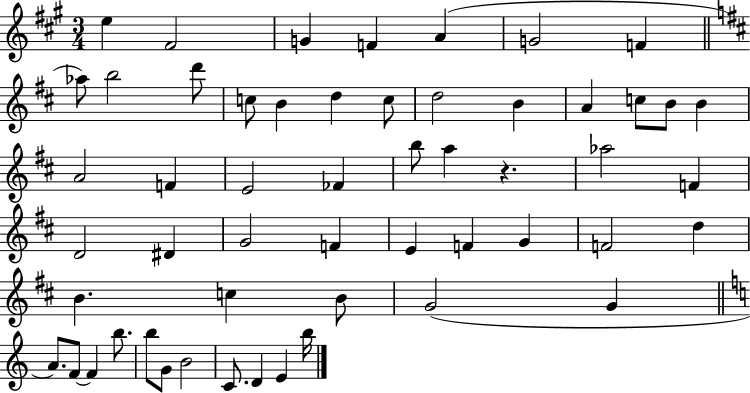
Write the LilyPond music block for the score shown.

{
  \clef treble
  \numericTimeSignature
  \time 3/4
  \key a \major
  e''4 fis'2 | g'4 f'4 a'4( | g'2 f'4 | \bar "||" \break \key d \major aes''8) b''2 d'''8 | c''8 b'4 d''4 c''8 | d''2 b'4 | a'4 c''8 b'8 b'4 | \break a'2 f'4 | e'2 fes'4 | b''8 a''4 r4. | aes''2 f'4 | \break d'2 dis'4 | g'2 f'4 | e'4 f'4 g'4 | f'2 d''4 | \break b'4. c''4 b'8 | g'2( g'4 | \bar "||" \break \key c \major a'8.) f'8~ f'4 b''8. | b''8 g'8 b'2 | c'8. d'4 e'4 b''16 | \bar "|."
}